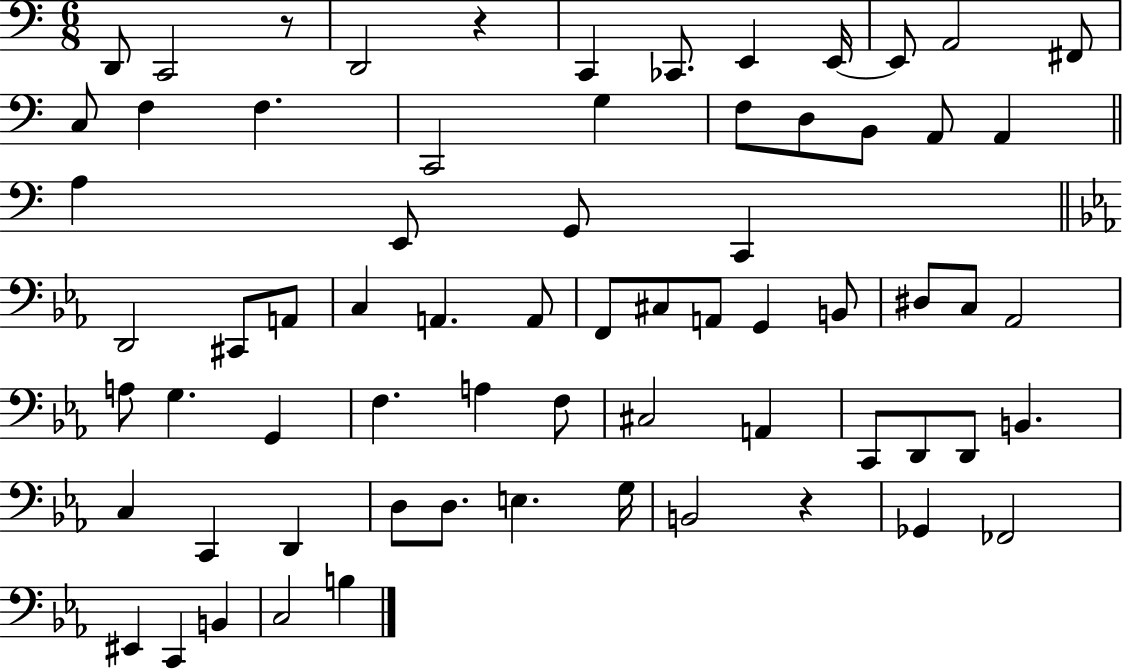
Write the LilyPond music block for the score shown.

{
  \clef bass
  \numericTimeSignature
  \time 6/8
  \key c \major
  d,8 c,2 r8 | d,2 r4 | c,4 ces,8. e,4 e,16~ | e,8 a,2 fis,8 | \break c8 f4 f4. | c,2 g4 | f8 d8 b,8 a,8 a,4 | \bar "||" \break \key a \minor a4 e,8 g,8 c,4 | \bar "||" \break \key ees \major d,2 cis,8 a,8 | c4 a,4. a,8 | f,8 cis8 a,8 g,4 b,8 | dis8 c8 aes,2 | \break a8 g4. g,4 | f4. a4 f8 | cis2 a,4 | c,8 d,8 d,8 b,4. | \break c4 c,4 d,4 | d8 d8. e4. g16 | b,2 r4 | ges,4 fes,2 | \break eis,4 c,4 b,4 | c2 b4 | \bar "|."
}